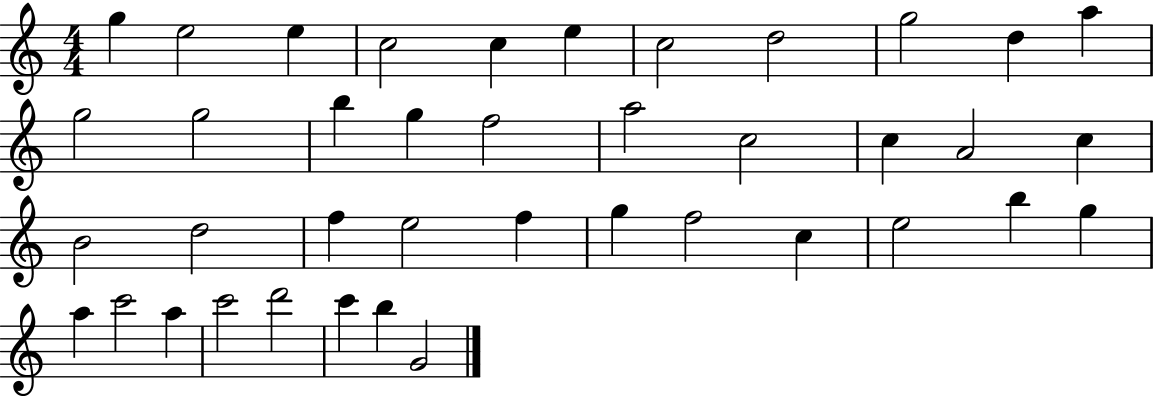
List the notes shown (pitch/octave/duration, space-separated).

G5/q E5/h E5/q C5/h C5/q E5/q C5/h D5/h G5/h D5/q A5/q G5/h G5/h B5/q G5/q F5/h A5/h C5/h C5/q A4/h C5/q B4/h D5/h F5/q E5/h F5/q G5/q F5/h C5/q E5/h B5/q G5/q A5/q C6/h A5/q C6/h D6/h C6/q B5/q G4/h